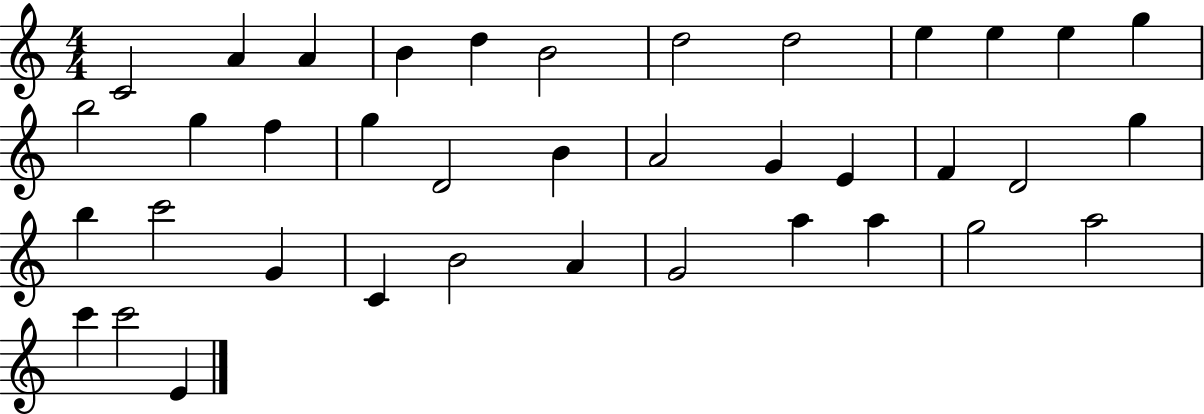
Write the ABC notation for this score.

X:1
T:
M:4/4
L:1/8
K:C
C4 A2 A2 | B2 d2 B4 | d4 d4 | e2 e2 e2 g2 |
b4 g2 f2 | g2 D4 B2 | A4 G2 E2 | F2 D4 g2 |
b2 c'4 G2 | C2 B4 A2 | G4 a2 a2 | g4 a4 |
c'2 c'4 E2 |]